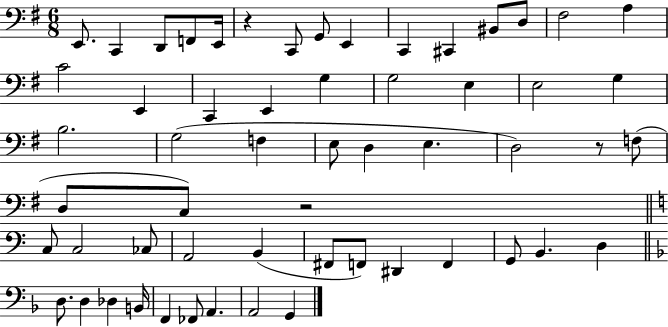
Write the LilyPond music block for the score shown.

{
  \clef bass
  \numericTimeSignature
  \time 6/8
  \key g \major
  e,8. c,4 d,8 f,8 e,16 | r4 c,8 g,8 e,4 | c,4 cis,4 bis,8 d8 | fis2 a4 | \break c'2 e,4 | c,4 e,4 g4 | g2 e4 | e2 g4 | \break b2. | g2( f4 | e8 d4 e4. | d2) r8 f8( | \break d8 c8) r2 | \bar "||" \break \key a \minor c8 c2 ces8 | a,2 b,4( | fis,8 f,8) dis,4 f,4 | g,8 b,4. d4 | \break \bar "||" \break \key d \minor d8. d4 des4 b,16 | f,4 fes,8 a,4. | a,2 g,4 | \bar "|."
}